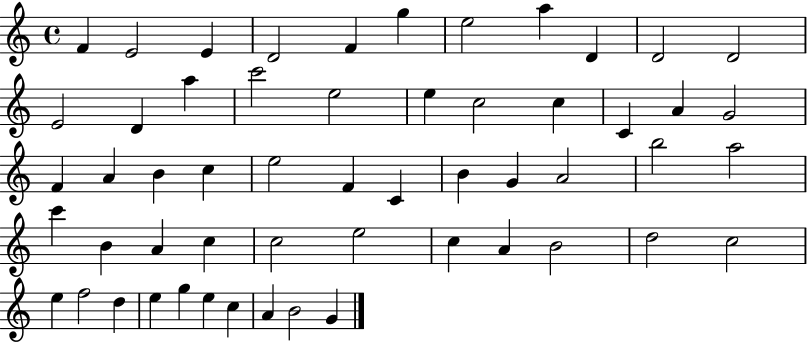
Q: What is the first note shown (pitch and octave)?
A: F4